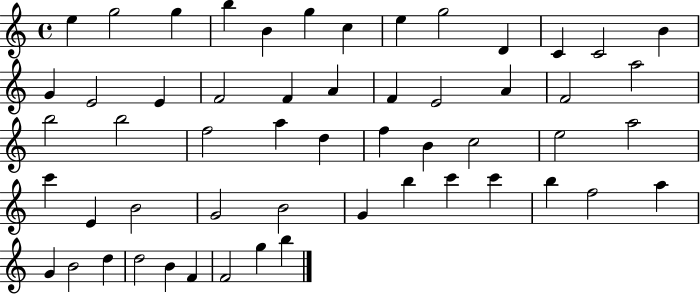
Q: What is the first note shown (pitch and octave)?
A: E5